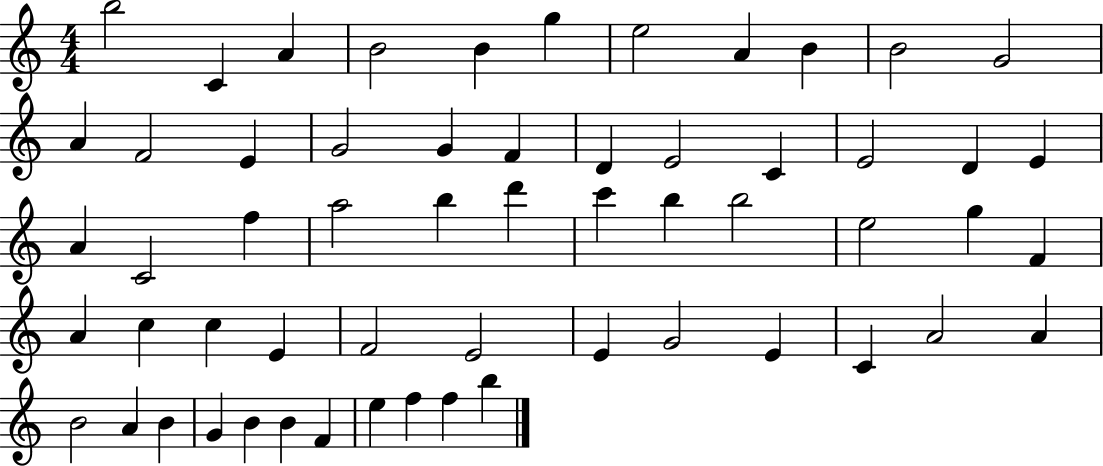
{
  \clef treble
  \numericTimeSignature
  \time 4/4
  \key c \major
  b''2 c'4 a'4 | b'2 b'4 g''4 | e''2 a'4 b'4 | b'2 g'2 | \break a'4 f'2 e'4 | g'2 g'4 f'4 | d'4 e'2 c'4 | e'2 d'4 e'4 | \break a'4 c'2 f''4 | a''2 b''4 d'''4 | c'''4 b''4 b''2 | e''2 g''4 f'4 | \break a'4 c''4 c''4 e'4 | f'2 e'2 | e'4 g'2 e'4 | c'4 a'2 a'4 | \break b'2 a'4 b'4 | g'4 b'4 b'4 f'4 | e''4 f''4 f''4 b''4 | \bar "|."
}